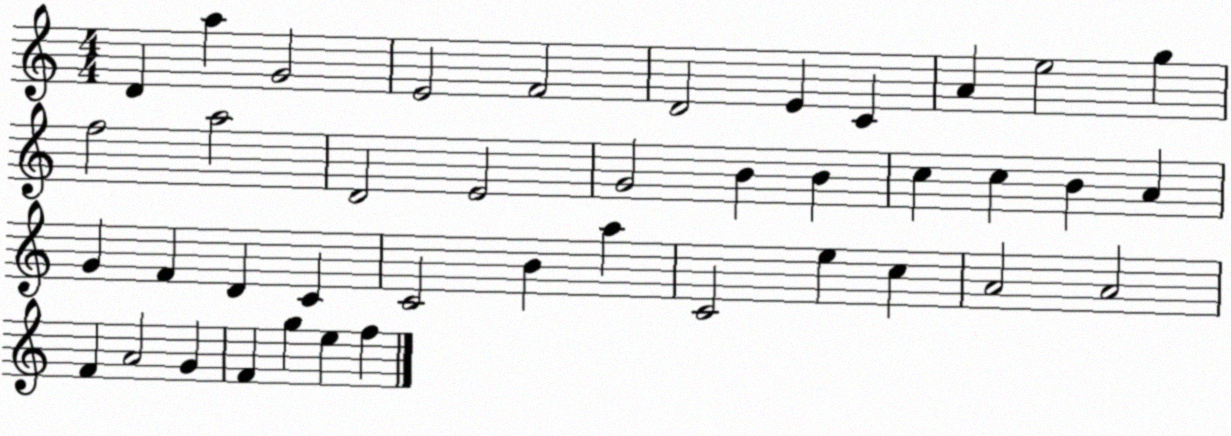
X:1
T:
M:4/4
L:1/8
K:C
D2 a2 G4 | E4 F4 | D4 E2 C2 | A2 e4 g2 |
f4 a4 | D4 E4 | G4 B2 B2 | c2 c2 B2 A2 |
G2 F2 D2 C2 | C4 B2 a2 | C4 e2 c2 | A4 A4 |
F2 A4 G2 | F2 g2 e2 f2 |]